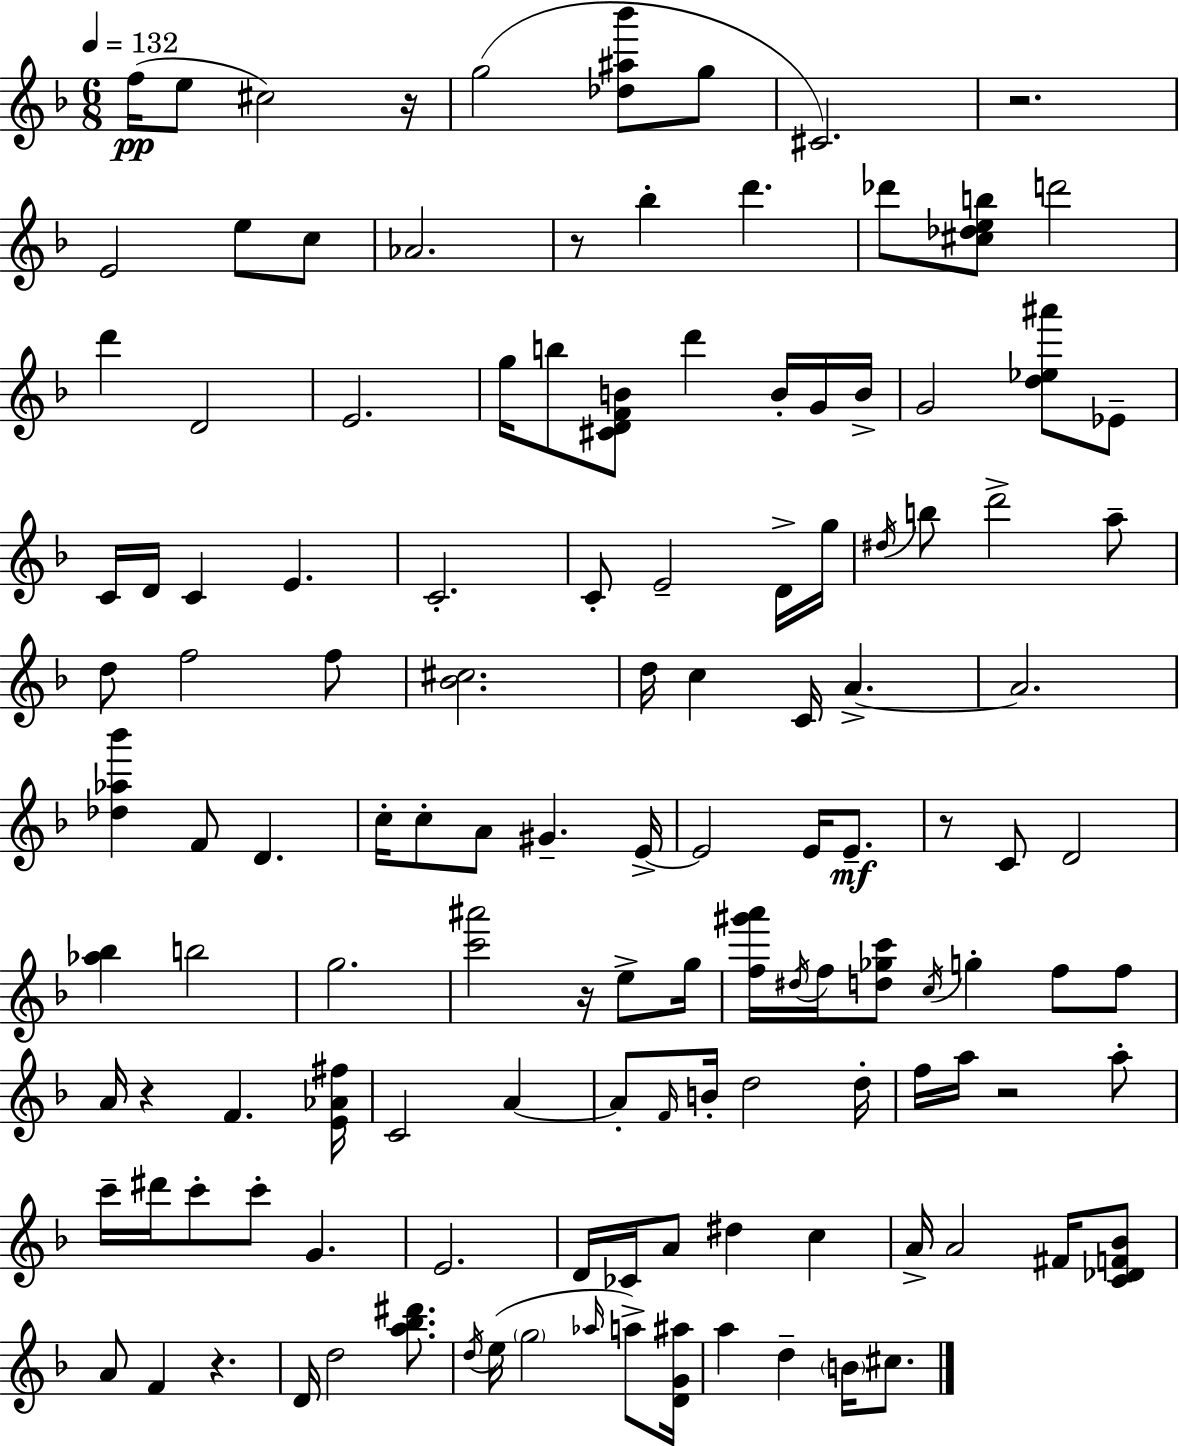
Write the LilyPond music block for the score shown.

{
  \clef treble
  \numericTimeSignature
  \time 6/8
  \key d \minor
  \tempo 4 = 132
  f''16(\pp e''8 cis''2) r16 | g''2( <des'' ais'' bes'''>8 g''8 | cis'2.) | r2. | \break e'2 e''8 c''8 | aes'2. | r8 bes''4-. d'''4. | des'''8 <cis'' des'' e'' b''>8 d'''2 | \break d'''4 d'2 | e'2. | g''16 b''8 <cis' d' f' b'>8 d'''4 b'16-. g'16 b'16-> | g'2 <d'' ees'' ais'''>8 ees'8-- | \break c'16 d'16 c'4 e'4. | c'2.-. | c'8-. e'2-- d'16-> g''16 | \acciaccatura { dis''16 } b''8 d'''2-> a''8-- | \break d''8 f''2 f''8 | <bes' cis''>2. | d''16 c''4 c'16 a'4.->~ | a'2. | \break <des'' aes'' bes'''>4 f'8 d'4. | c''16-. c''8-. a'8 gis'4.-- e'16->~ | e'2 e'16 e'8.--\mf | r8 c'8 d'2 | \break <aes'' bes''>4 b''2 | g''2. | <c''' ais'''>2 r16 e''8-> g''16 | <f'' gis''' a'''>16 \acciaccatura { dis''16 } f''16 <d'' ges'' c'''>8 \acciaccatura { c''16 } g''4-. f''8 f''8 | \break a'16 r4 f'4. <e' aes' fis''>16 | c'2 a'4~ | a'8-. \grace { f'16 } b'16-. d''2 d''16-. | f''16 a''16 r2 a''8-. | \break c'''16-- dis'''16 c'''8-. c'''8-. g'4. | e'2. | d'16 ces'16 a'8 dis''4 c''4 | a'16-> a'2 fis'16 <c' des' f' bes'>8 | \break a'8 f'4 r4. | d'16 d''2 <a'' bes'' dis'''>8. | \acciaccatura { d''16 }( e''16 \parenthesize g''2 \grace { aes''16 } a''8->) <d' g' ais''>16 | a''4 d''4-- \parenthesize b'16 cis''8. | \break \bar "|."
}